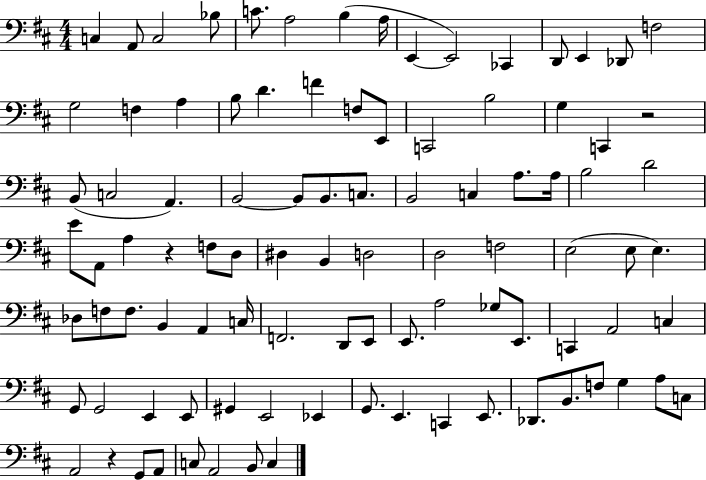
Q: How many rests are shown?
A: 3